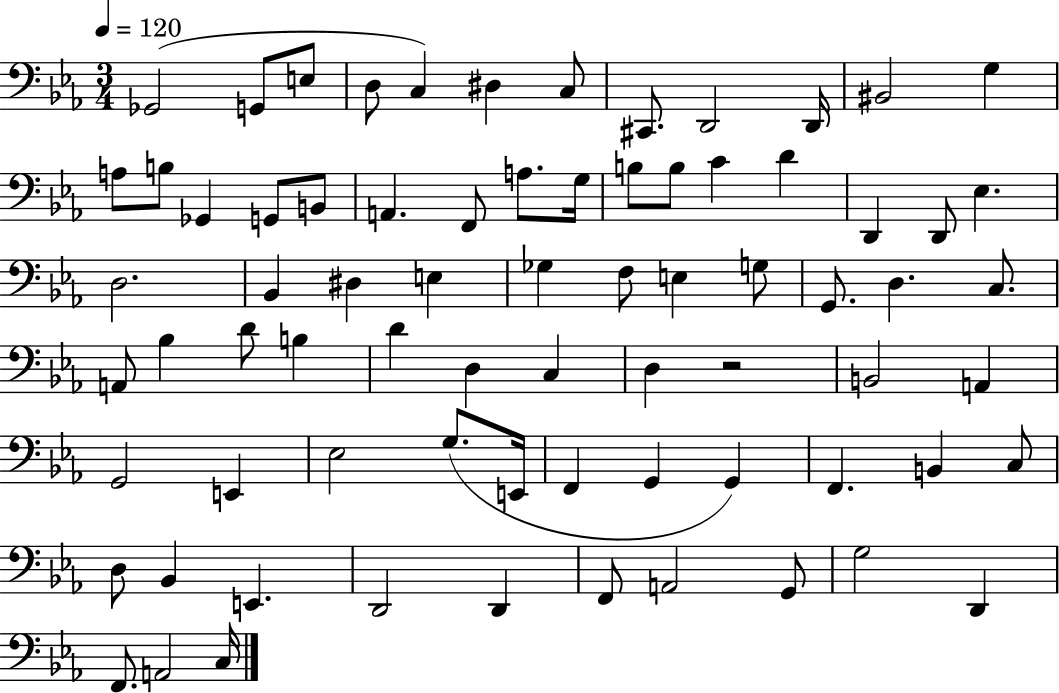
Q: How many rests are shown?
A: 1